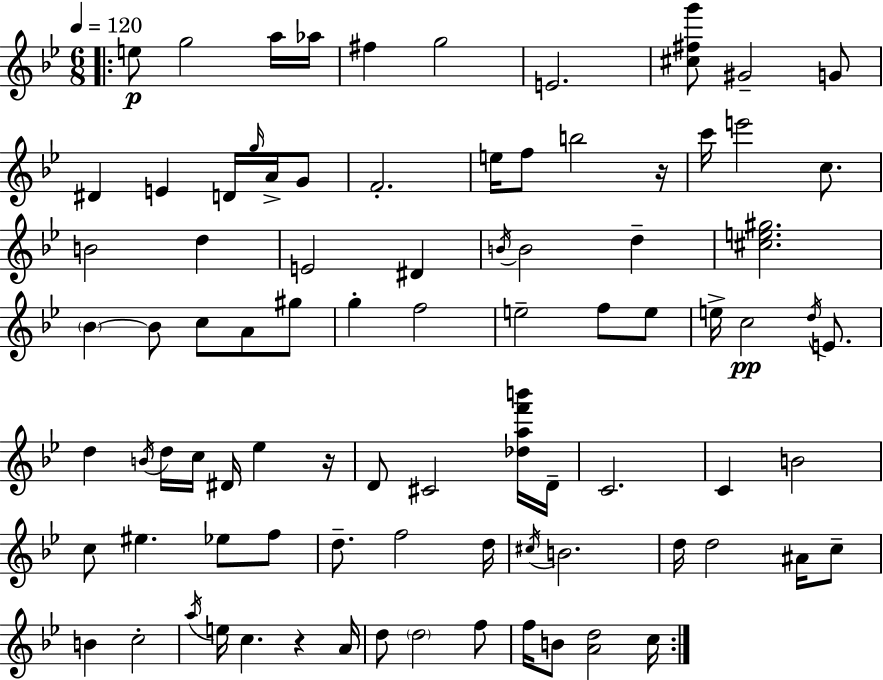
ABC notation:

X:1
T:
M:6/8
L:1/8
Q:1/4=120
K:Bb
|: !p!=e g4 a/2 _a/2 | ^f2 g4 | =E6 | [^c^fg'] !tenuto!^G4 =G |
^D2 =E2 =D/2 {g/2} !accent!A/2 G | .F6 | =e/2 f =b4 z/2 | c'/2 =e'4 c3/2 |
=B4 d2 | =E4 ^D2 | {/=B/2} =B4 !tenuto!d2 | [^c=e^g]6 |
B2- B c A ^g | .g2 f4 | !tenuto!=e4 f =e | !accent!=e/2 !pp!c4 {/d/2} =E3/2 |
d2 {/=B/2} d/2 c/2 ^D/2 e2 z/2 | D ^C4 [_daf'=b']/2 !tenuto!=D/2 | C6 | C2 =B4 |
c ^e3 _e f | !tenuto!d3/2 f4 d/2 | {/^c/2} =B6 | d/2 d4 ^A/2 !tenuto!c |
=B2 .c4 | {/a/2} =e/2 c3 z2 A/2 | d d4 f | f/2 =B [Ad]4 c/2 :|